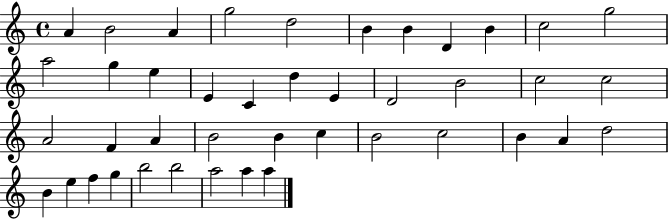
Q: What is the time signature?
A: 4/4